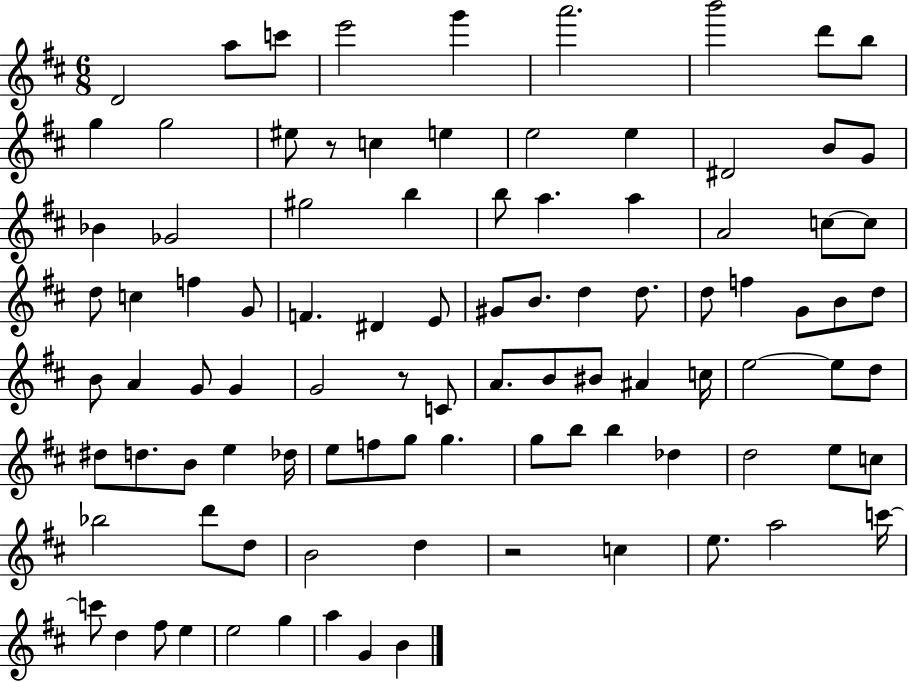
X:1
T:
M:6/8
L:1/8
K:D
D4 a =c' | e'4 g'2 | a'6 | b'4 d' b |
g2 g4 | ^e z =c2 =e2 | e4 e2 | ^D4 B G |
_B2 _G4 | ^g4 b2 | b a3 a2 | A4 =c- =c |
d =c2 =f2 G | =F3 ^D2 E | ^G B3/2 d2 d3/2 | d =f2 G B d |
B A2 G G2 | G4 z =C | A3/2 B ^B ^A2 =c/2 | e4- e d |
^d =d3/2 B e2 _d/2 | e =f g g3 | g b b2 _d2 | d4 e =c |
_b4 d' d | B4 d2 | z4 =c2 | e3/2 a4 =c'/2- |
=c' d2 f e2 | e4 g2 | a2 G2 B2 |]